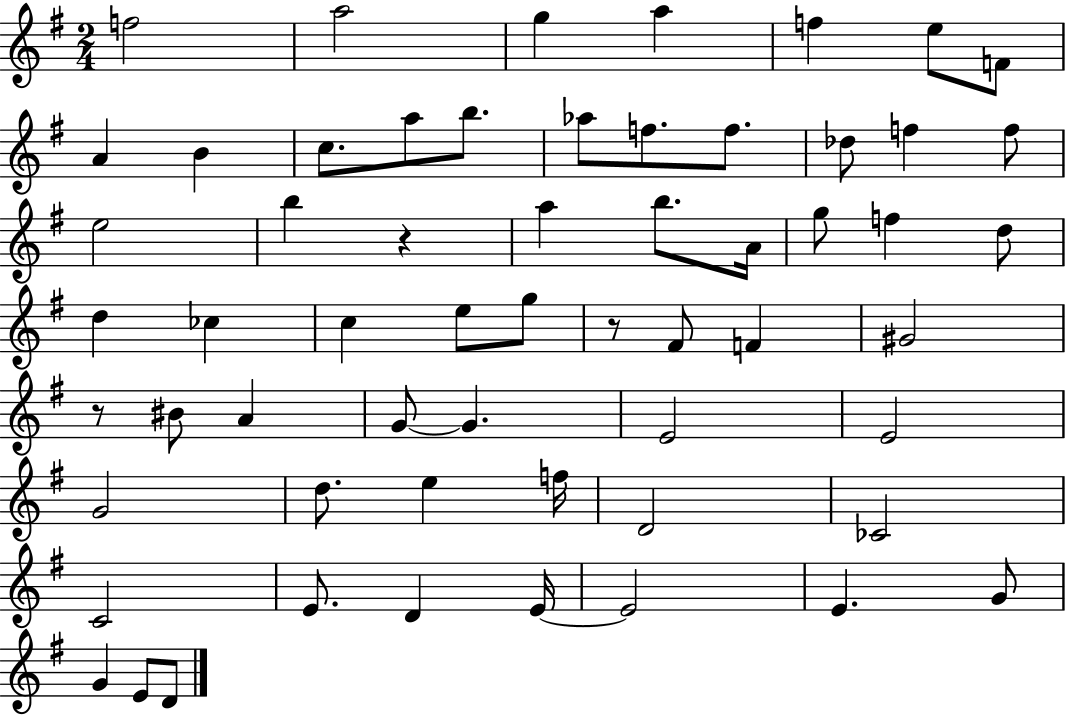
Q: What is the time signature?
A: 2/4